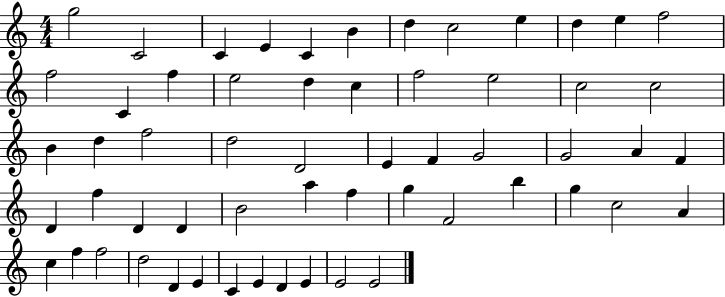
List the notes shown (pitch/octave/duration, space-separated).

G5/h C4/h C4/q E4/q C4/q B4/q D5/q C5/h E5/q D5/q E5/q F5/h F5/h C4/q F5/q E5/h D5/q C5/q F5/h E5/h C5/h C5/h B4/q D5/q F5/h D5/h D4/h E4/q F4/q G4/h G4/h A4/q F4/q D4/q F5/q D4/q D4/q B4/h A5/q F5/q G5/q F4/h B5/q G5/q C5/h A4/q C5/q F5/q F5/h D5/h D4/q E4/q C4/q E4/q D4/q E4/q E4/h E4/h